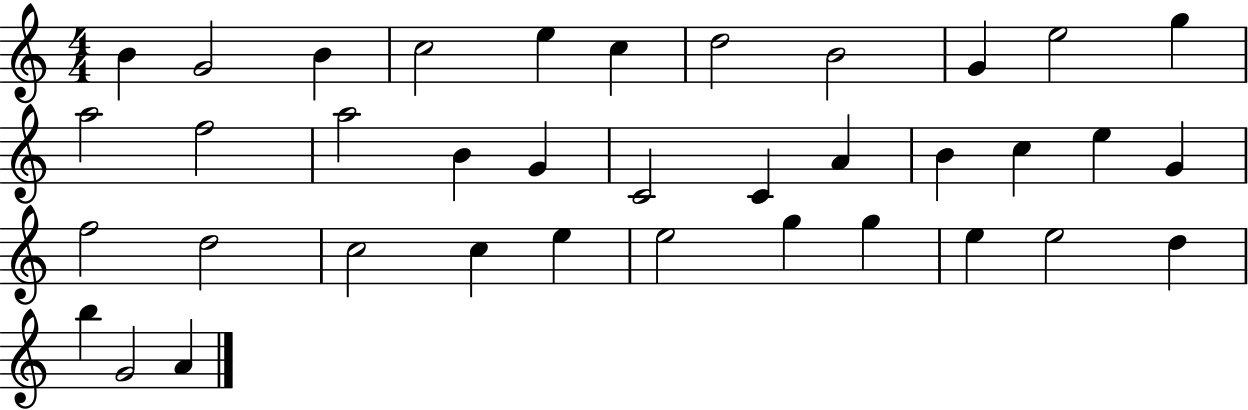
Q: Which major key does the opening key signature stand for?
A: C major